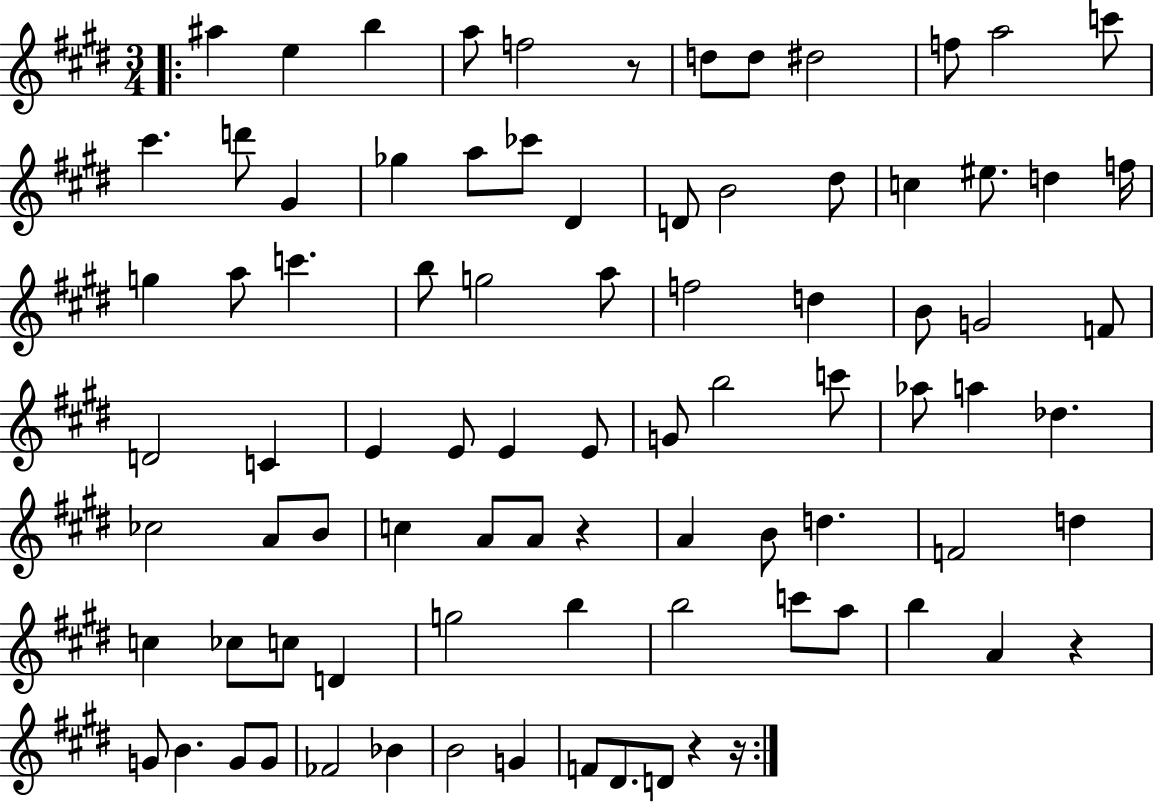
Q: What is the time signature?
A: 3/4